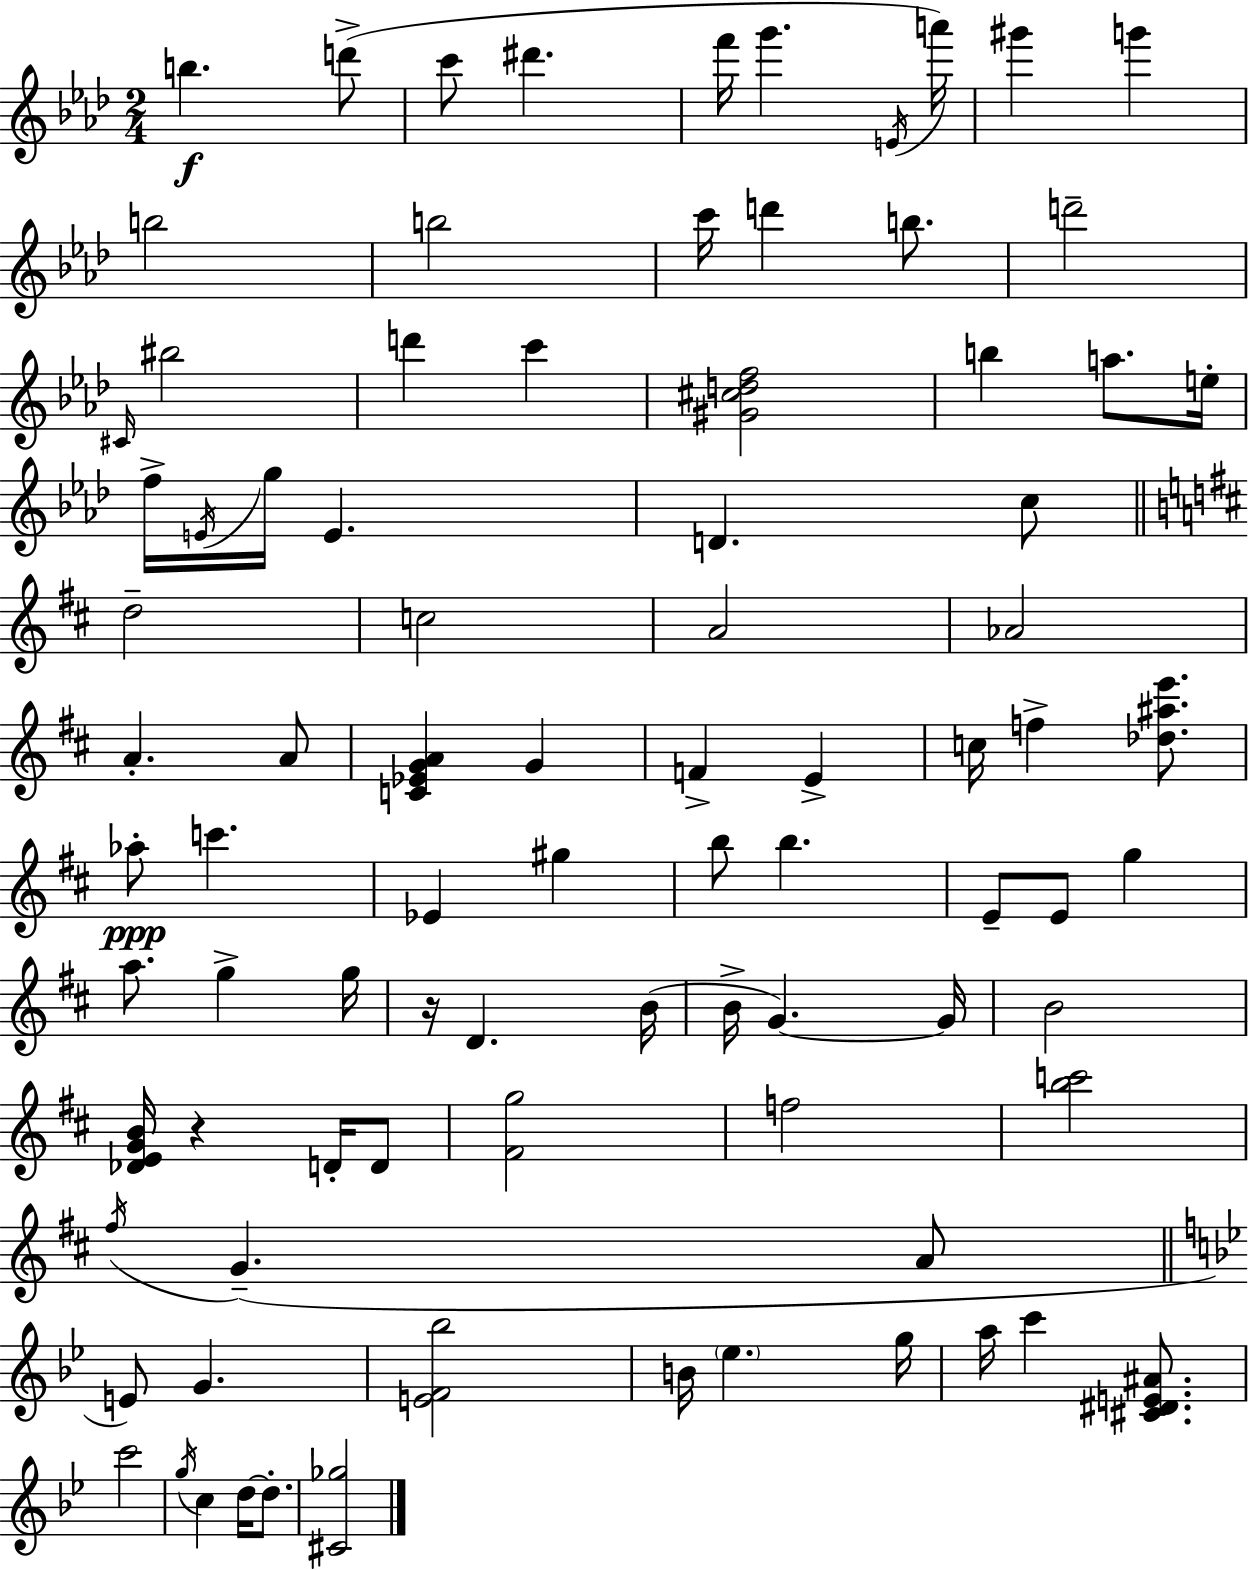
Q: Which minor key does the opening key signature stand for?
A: F minor